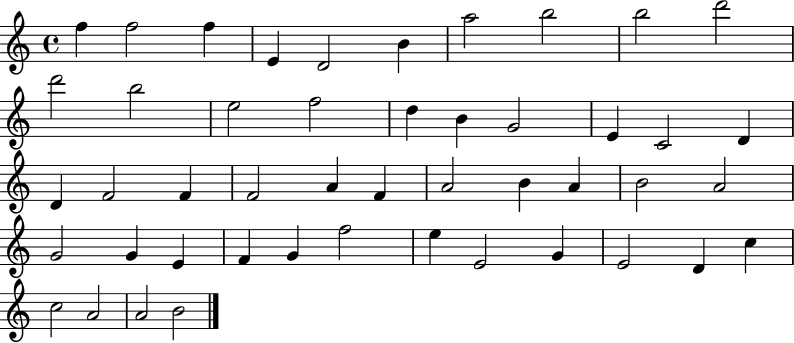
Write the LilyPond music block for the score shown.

{
  \clef treble
  \time 4/4
  \defaultTimeSignature
  \key c \major
  f''4 f''2 f''4 | e'4 d'2 b'4 | a''2 b''2 | b''2 d'''2 | \break d'''2 b''2 | e''2 f''2 | d''4 b'4 g'2 | e'4 c'2 d'4 | \break d'4 f'2 f'4 | f'2 a'4 f'4 | a'2 b'4 a'4 | b'2 a'2 | \break g'2 g'4 e'4 | f'4 g'4 f''2 | e''4 e'2 g'4 | e'2 d'4 c''4 | \break c''2 a'2 | a'2 b'2 | \bar "|."
}